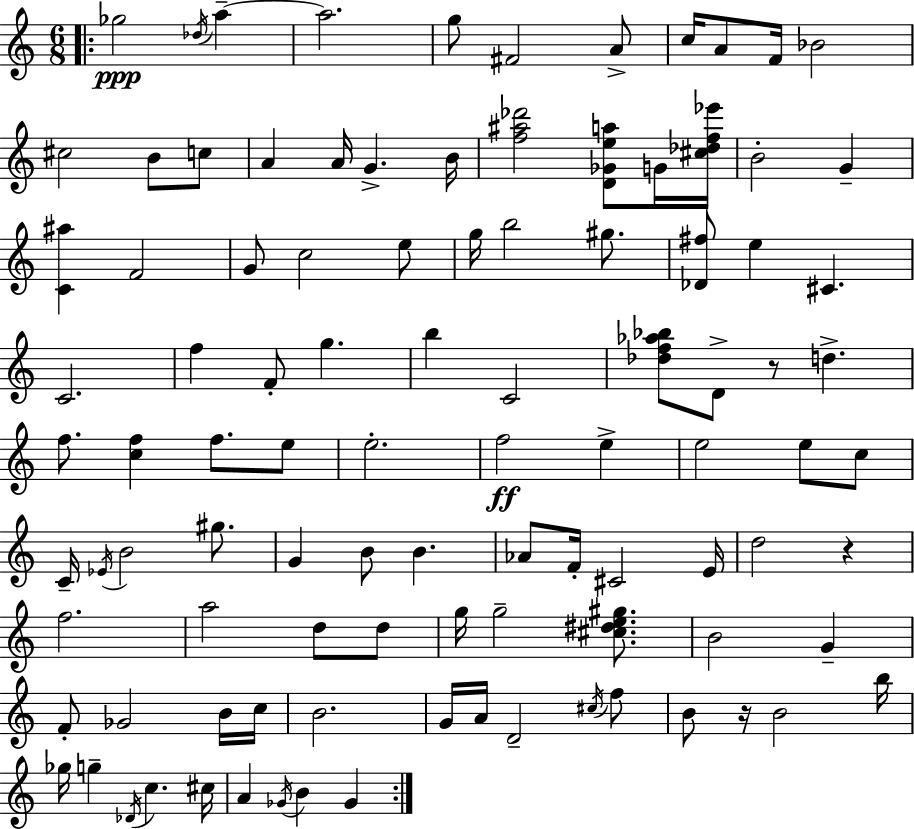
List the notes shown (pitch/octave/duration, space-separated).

Gb5/h {Db5/s} A5/q A5/h. G5/e F#4/h A4/e C5/s A4/e F4/s Bb4/h C#5/h B4/e C5/e A4/q A4/s G4/q. B4/s [F5,A#5,Db6]/h [D4,Gb4,E5,A5]/e G4/s [C#5,Db5,F5,Eb6]/s B4/h G4/q [C4,A#5]/q F4/h G4/e C5/h E5/e G5/s B5/h G#5/e. [Db4,F#5]/e E5/q C#4/q. C4/h. F5/q F4/e G5/q. B5/q C4/h [Db5,F5,Ab5,Bb5]/e D4/e R/e D5/q. F5/e. [C5,F5]/q F5/e. E5/e E5/h. F5/h E5/q E5/h E5/e C5/e C4/s {Eb4/s} B4/h G#5/e. G4/q B4/e B4/q. Ab4/e F4/s C#4/h E4/s D5/h R/q F5/h. A5/h D5/e D5/e G5/s G5/h [C#5,D#5,E5,G#5]/e. B4/h G4/q F4/e Gb4/h B4/s C5/s B4/h. G4/s A4/s D4/h {C#5/s} F5/e B4/e R/s B4/h B5/s Gb5/s G5/q {Db4/s} C5/q. C#5/s A4/q {Gb4/s} B4/q Gb4/q